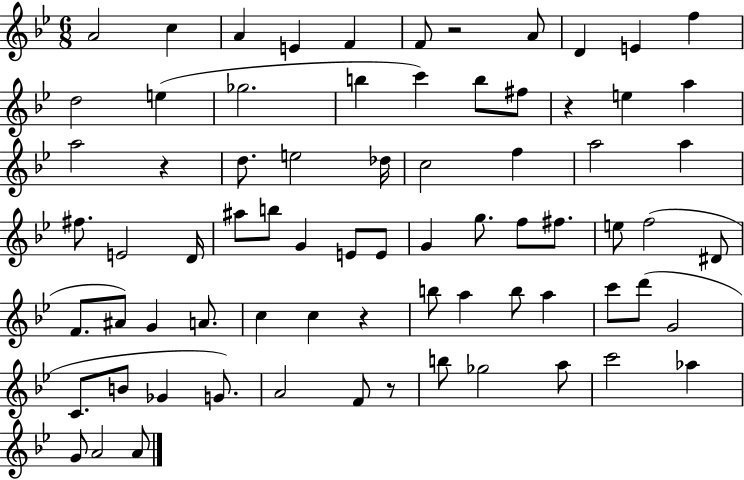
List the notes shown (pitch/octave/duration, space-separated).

A4/h C5/q A4/q E4/q F4/q F4/e R/h A4/e D4/q E4/q F5/q D5/h E5/q Gb5/h. B5/q C6/q B5/e F#5/e R/q E5/q A5/q A5/h R/q D5/e. E5/h Db5/s C5/h F5/q A5/h A5/q F#5/e. E4/h D4/s A#5/e B5/e G4/q E4/e E4/e G4/q G5/e. F5/e F#5/e. E5/e F5/h D#4/e F4/e. A#4/e G4/q A4/e. C5/q C5/q R/q B5/e A5/q B5/e A5/q C6/e D6/e G4/h C4/e. B4/e Gb4/q G4/e. A4/h F4/e R/e B5/e Gb5/h A5/e C6/h Ab5/q G4/e A4/h A4/e